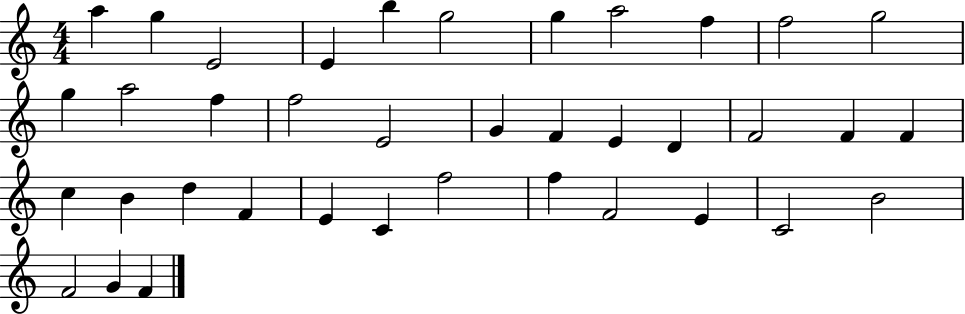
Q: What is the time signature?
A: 4/4